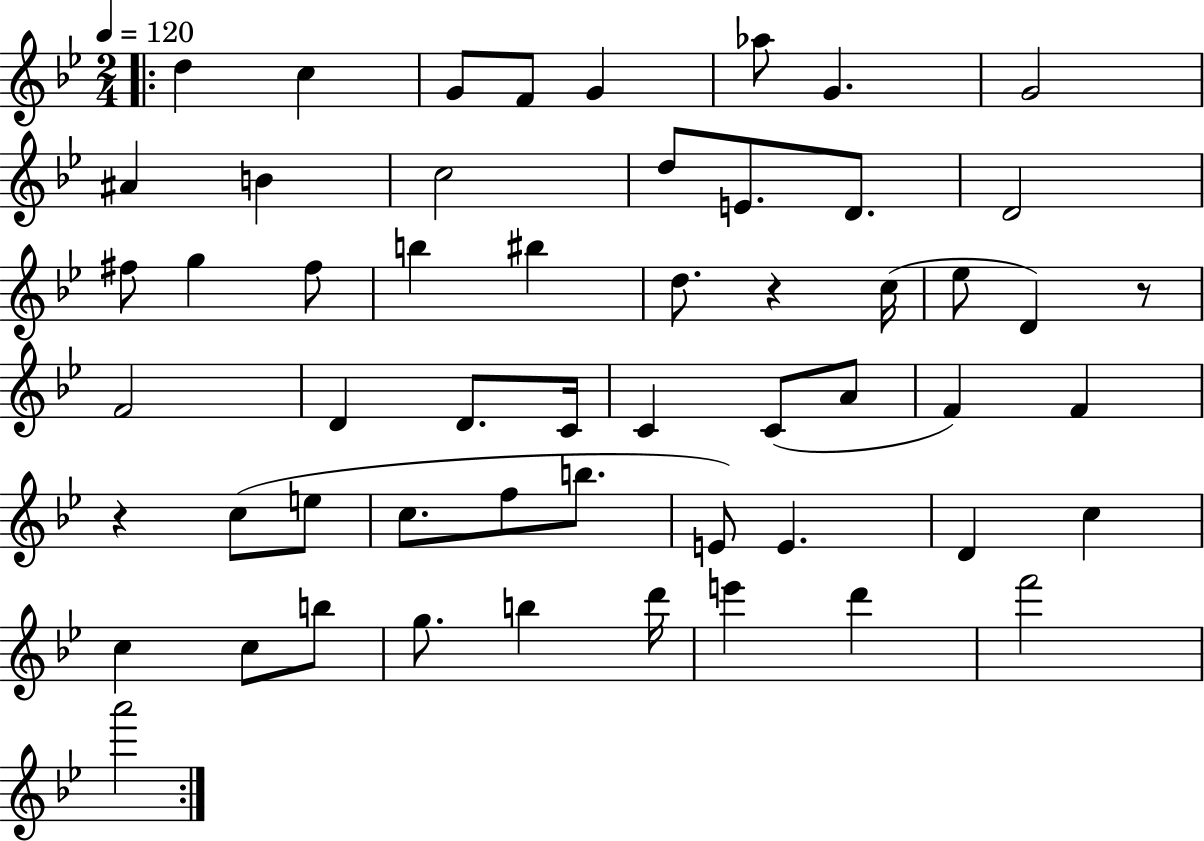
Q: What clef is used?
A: treble